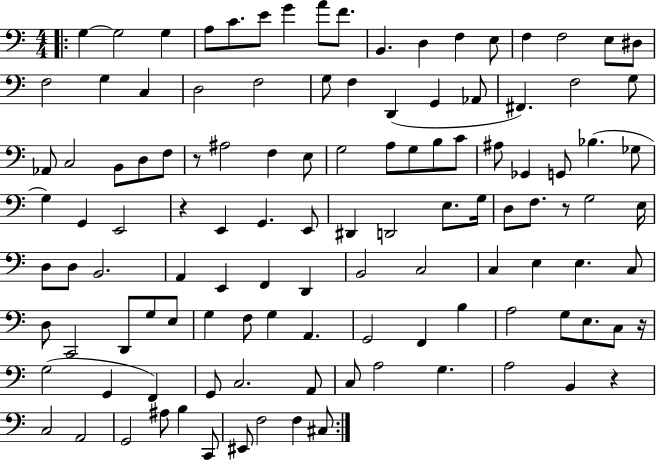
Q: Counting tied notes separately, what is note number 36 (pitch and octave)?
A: A#3